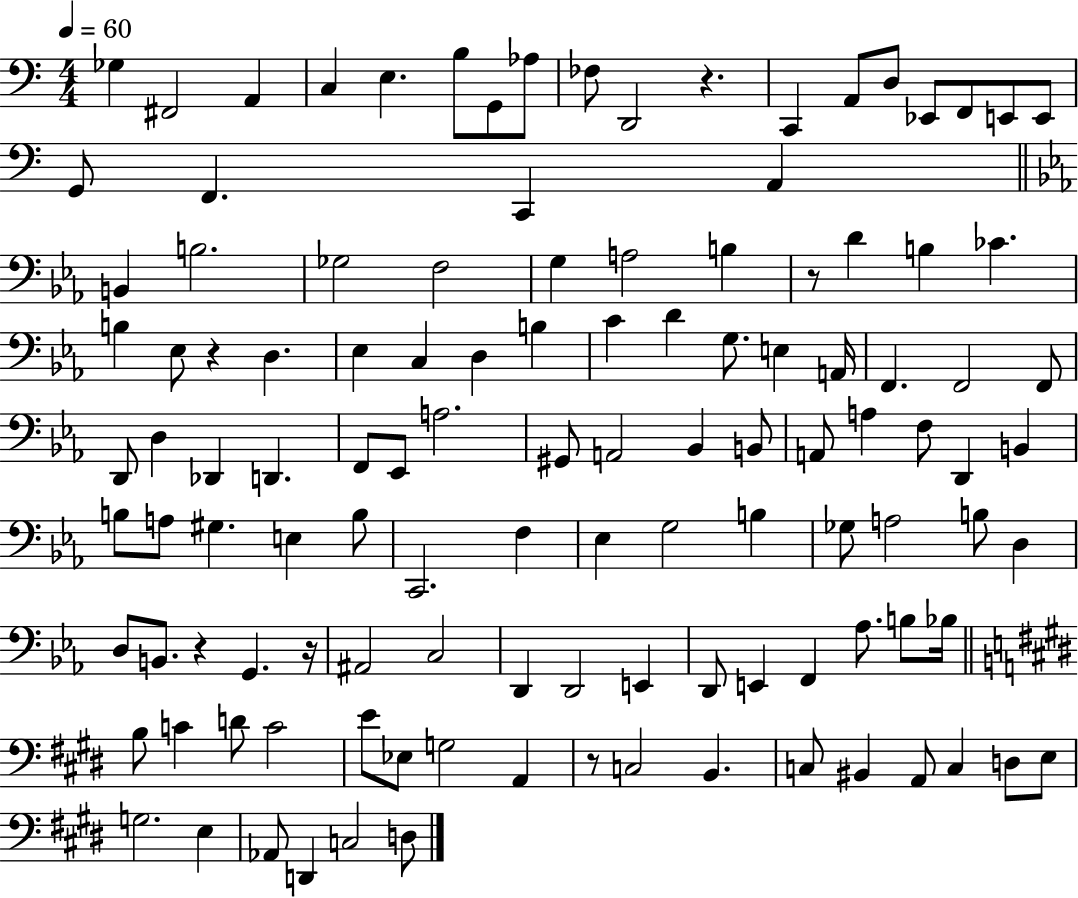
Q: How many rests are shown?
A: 6